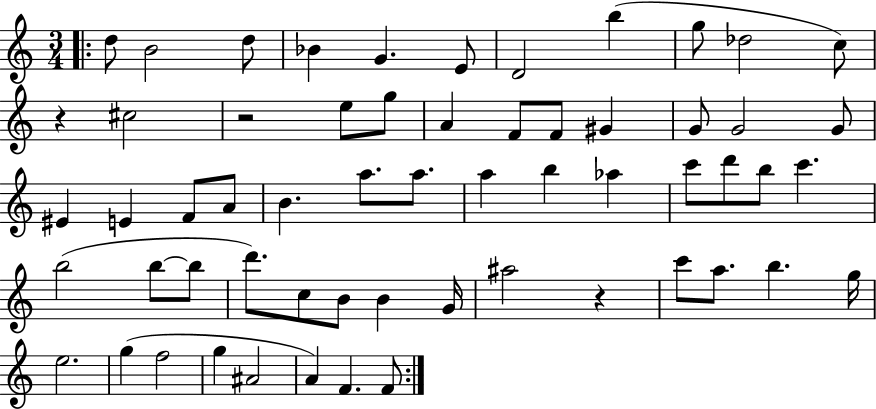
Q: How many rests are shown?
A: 3